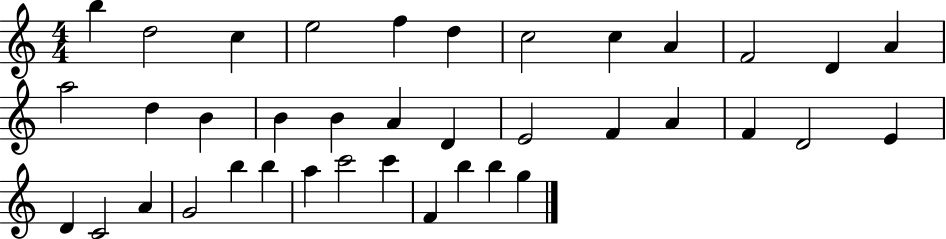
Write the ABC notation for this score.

X:1
T:
M:4/4
L:1/8
K:C
b2 d4 c2 | e4 f2 d2 | c4 c2 A2 | F4 D2 A2 |
a4 d2 B2 | B2 B2 A2 D2 | E4 F2 A2 | F2 D4 E2 |
D2 C4 A2 | G4 b2 b2 | a2 c'4 c'2 | F2 b2 b2 g2 |]